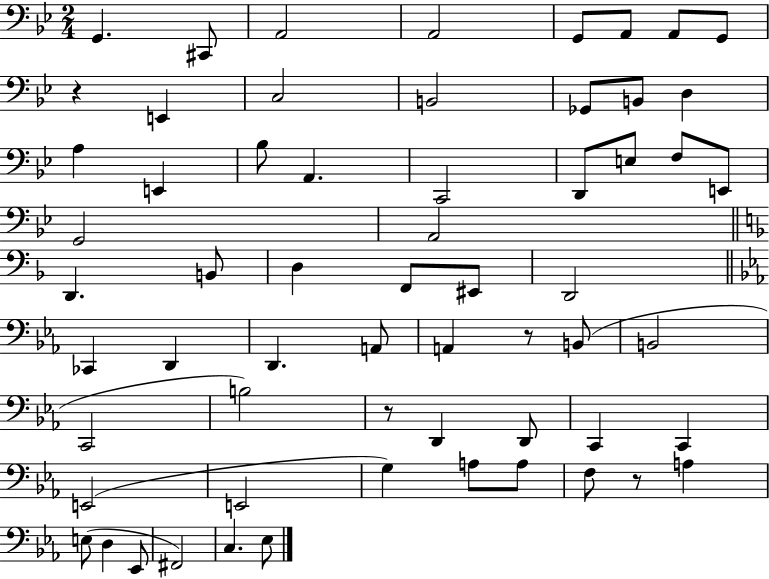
{
  \clef bass
  \numericTimeSignature
  \time 2/4
  \key bes \major
  g,4. cis,8 | a,2 | a,2 | g,8 a,8 a,8 g,8 | \break r4 e,4 | c2 | b,2 | ges,8 b,8 d4 | \break a4 e,4 | bes8 a,4. | c,2 | d,8 e8 f8 e,8 | \break g,2 | a,2 | \bar "||" \break \key f \major d,4. b,8 | d4 f,8 eis,8 | d,2 | \bar "||" \break \key c \minor ces,4 d,4 | d,4. a,8 | a,4 r8 b,8( | b,2 | \break c,2 | b2) | r8 d,4 d,8 | c,4 c,4 | \break e,2( | e,2 | g4) a8 a8 | f8 r8 a4 | \break e8( d4 ees,8 | fis,2) | c4. ees8 | \bar "|."
}